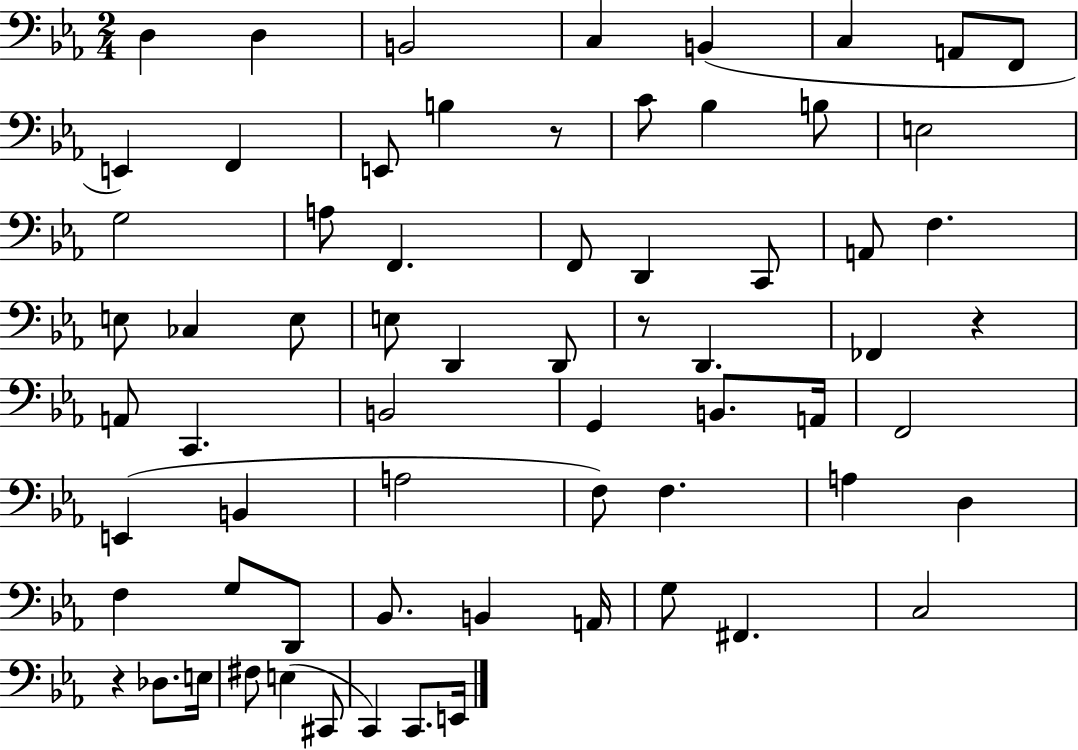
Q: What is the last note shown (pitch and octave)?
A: E2